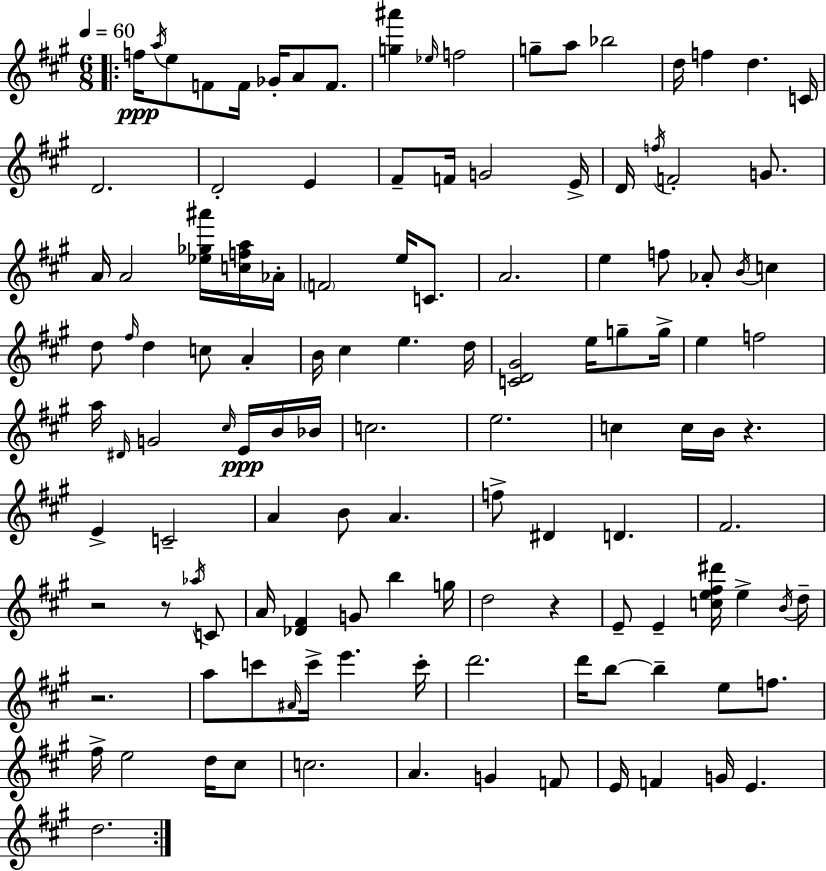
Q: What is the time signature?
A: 6/8